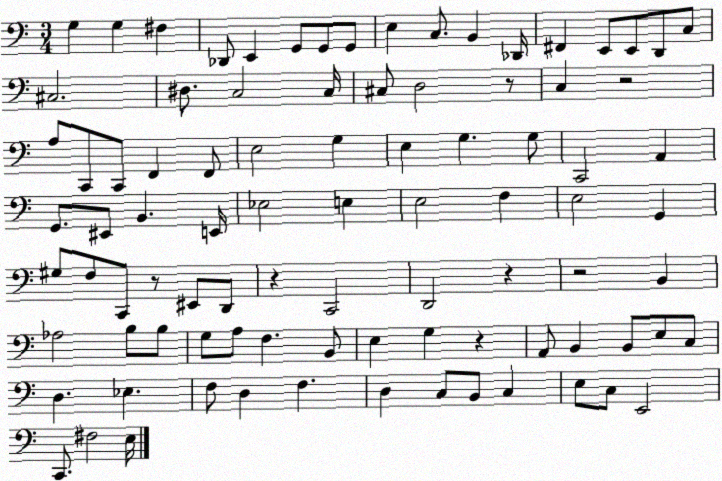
X:1
T:
M:3/4
L:1/8
K:C clef=bass
G,2 G,2 ^F,2 | _D,, E,,2 G,, G,, G,, | E,2 C,3/2 B,,2 _D,,/2 | ^F,,2 E,, E,, D,, C, |
^C,6 | ^D,3/2 C,4 C,/2 | ^C, D,4 z | C,2 z4 |
A, C,, C,, F,,2 F,, | E,4 G,2 | E,2 G,3 G, | C,,4 A,,2 |
G,,3/2 ^E,, B,,3 =E,,/2 | _E,4 =E,2 | E,4 F,2 | E,4 G,,2 |
^G, F, C,, z ^E,, D,, | z2 C,,4 | D,,4 z2 | z4 B,,2 |
_A,4 B, B, | G, A, F,3 B,, | E,2 G,2 z2 | A,, B,,2 B,, E, C, |
D,3 _E,3 | F, D,2 F,3 | D,2 C, B,, C,2 | E, C, E,,4 |
C,,3/2 ^F,4 E,/2 |]